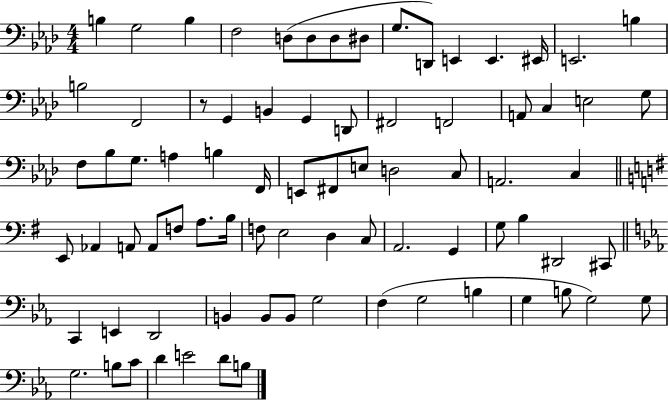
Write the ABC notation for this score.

X:1
T:
M:4/4
L:1/8
K:Ab clef=bass
=B,2 G,4 =B,2 | F,4 (=D, =D, =D, ^D, | G,3/2 =D,,) =E,,2 =E,,3 ^E,,/2 | =E,,6 =B,2 |
=B,4 F,,4 | z G,,2 =B,,2 G,,2 =D,, | ^F,,4 =F,,4 | =A,, C,2 =E,4 G, |
F, B, G,3/2 =A,2 =B,2 F,,/2 | =E,, ^F,, =E, =D,4 C, | =A,,6 C,2 ||
K:Em clef=bass
E,, _A,,2 =A,, =A,, =F, =A,3/2 B,/2 | =F, E,4 D,2 C, | A,,6 G,,2 | G, B,2 ^D,,4 ^C,, ||
K:Eb clef=bass
C,,2 =E,,2 D,,4 | =B,,2 =B,, =B,, G,4 | (F,2 G,4 =B,2 | G,2 =B, G,4) G, |
G,6 =B, C | D2 =E4 D =B, |]